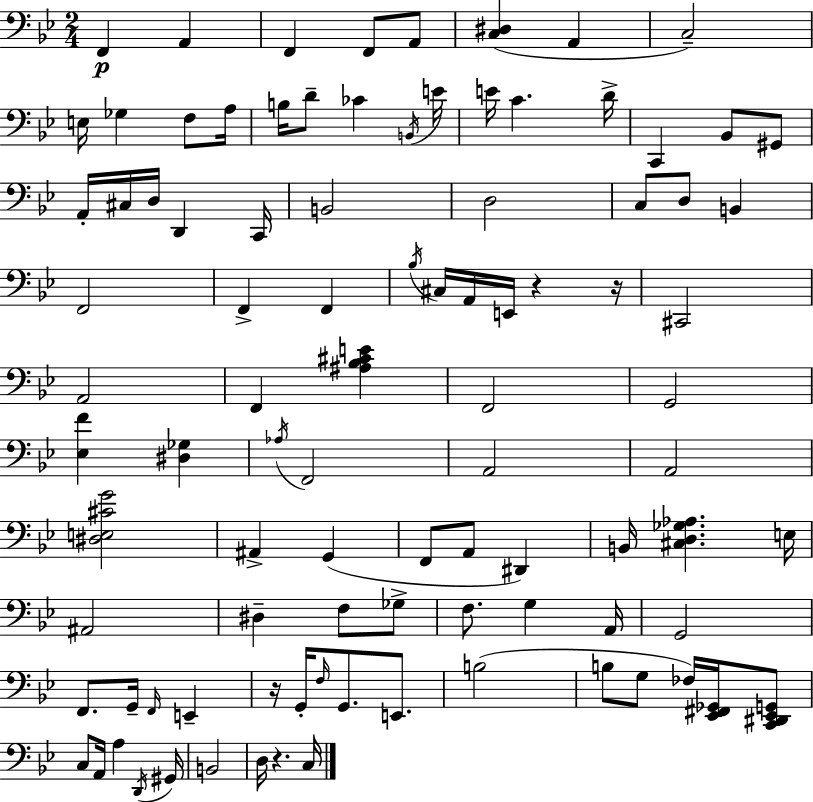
F2/q A2/q F2/q F2/e A2/e [C3,D#3]/q A2/q C3/h E3/s Gb3/q F3/e A3/s B3/s D4/e Cb4/q {B2/s} E4/s E4/s C4/q. D4/s C2/q Bb2/e G#2/e A2/s C#3/s D3/s D2/q C2/s B2/h D3/h C3/e D3/e B2/q F2/h F2/q F2/q {Bb3/s} C#3/s A2/s E2/s R/q R/s C#2/h A2/h F2/q [A#3,Bb3,C#4,E4]/q F2/h G2/h [Eb3,F4]/q [D#3,Gb3]/q {Ab3/s} F2/h A2/h A2/h [D#3,E3,C#4,G4]/h A#2/q G2/q F2/e A2/e D#2/q B2/s [C#3,D3,Gb3,Ab3]/q. E3/s A#2/h D#3/q F3/e Gb3/e F3/e. G3/q A2/s G2/h F2/e. G2/s {F2/s} E2/q R/s G2/s {F3/s} G2/e. E2/e. B3/h B3/e G3/e Fb3/s [Eb2,F#2,Gb2]/s [C2,D#2,Eb2,G2]/e C3/e A2/s A3/q {D2/s} G#2/s B2/h D3/s R/q. C3/s